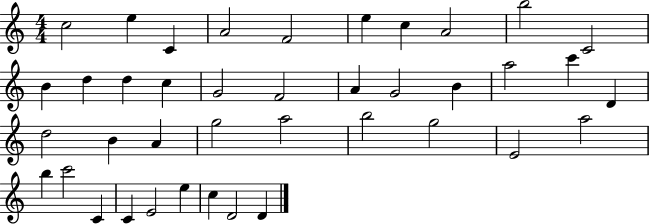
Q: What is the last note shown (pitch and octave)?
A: D4